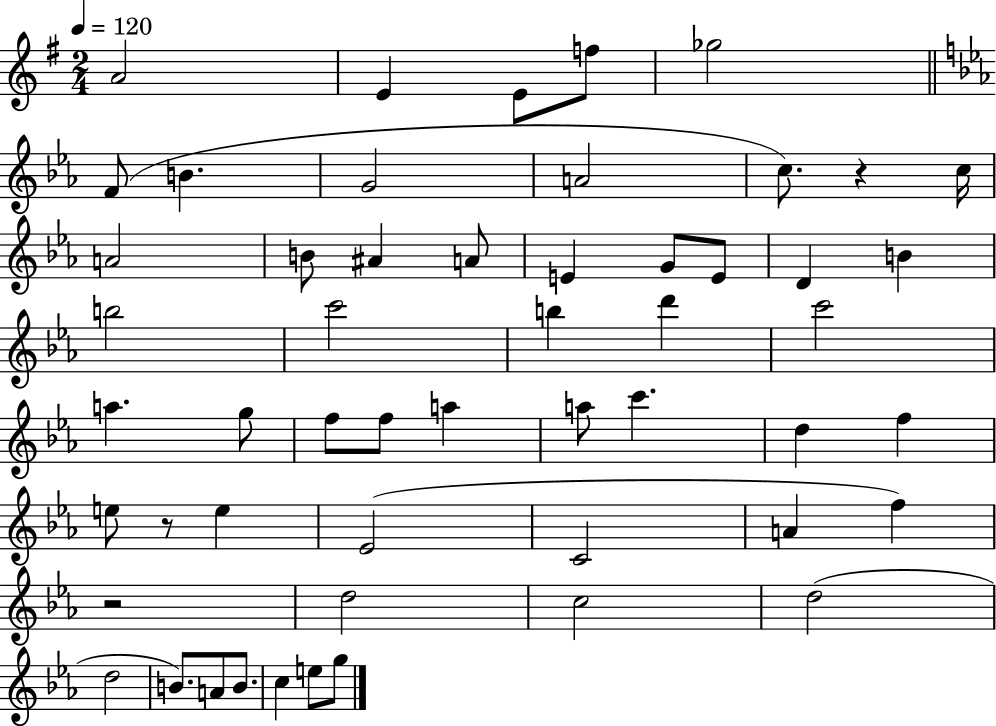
{
  \clef treble
  \numericTimeSignature
  \time 2/4
  \key g \major
  \tempo 4 = 120
  a'2 | e'4 e'8 f''8 | ges''2 | \bar "||" \break \key c \minor f'8( b'4. | g'2 | a'2 | c''8.) r4 c''16 | \break a'2 | b'8 ais'4 a'8 | e'4 g'8 e'8 | d'4 b'4 | \break b''2 | c'''2 | b''4 d'''4 | c'''2 | \break a''4. g''8 | f''8 f''8 a''4 | a''8 c'''4. | d''4 f''4 | \break e''8 r8 e''4 | ees'2( | c'2 | a'4 f''4) | \break r2 | d''2 | c''2 | d''2( | \break d''2 | b'8.) a'8 b'8. | c''4 e''8 g''8 | \bar "|."
}